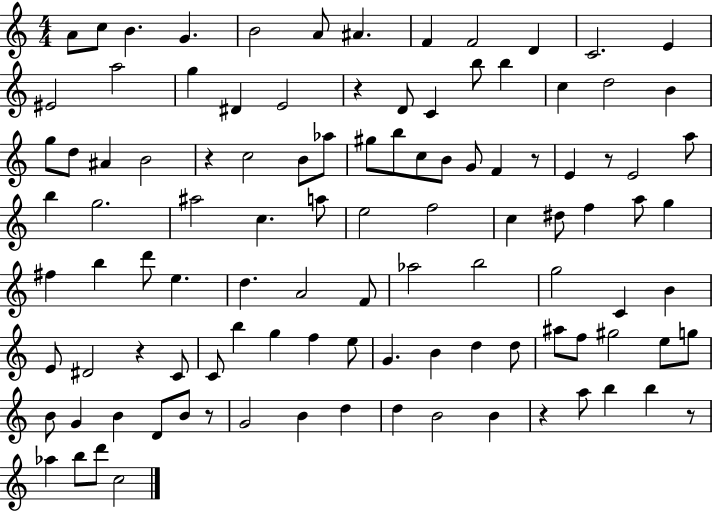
X:1
T:
M:4/4
L:1/8
K:C
A c B3 G3 | B4 A ^A3 | F2 F4 D2 | C6 E2 |
^E4 a4 | g2 ^D2 E4 | z2 D C2 b b2 | c2 d4 B2 |
g d ^A2 B4 | z2 c4 B _a | ^g b c B =G F2 z | E2 z E4 a |
b2 g6 | ^a4 c3 =a | e4 f4 | c2 ^d f2 a g2 |
^f2 b2 d' e3 | d3 A4 F | _a4 b4 | g4 C2 B2 |
E ^D4 z2 C | C b2 g2 f2 e | G3 B2 d2 d | ^a f ^g4 e =g |
B G2 B2 D B z | G4 B2 d2 | d2 B4 B2 | z2 a b2 b2 z |
_a2 b d' c4 |]